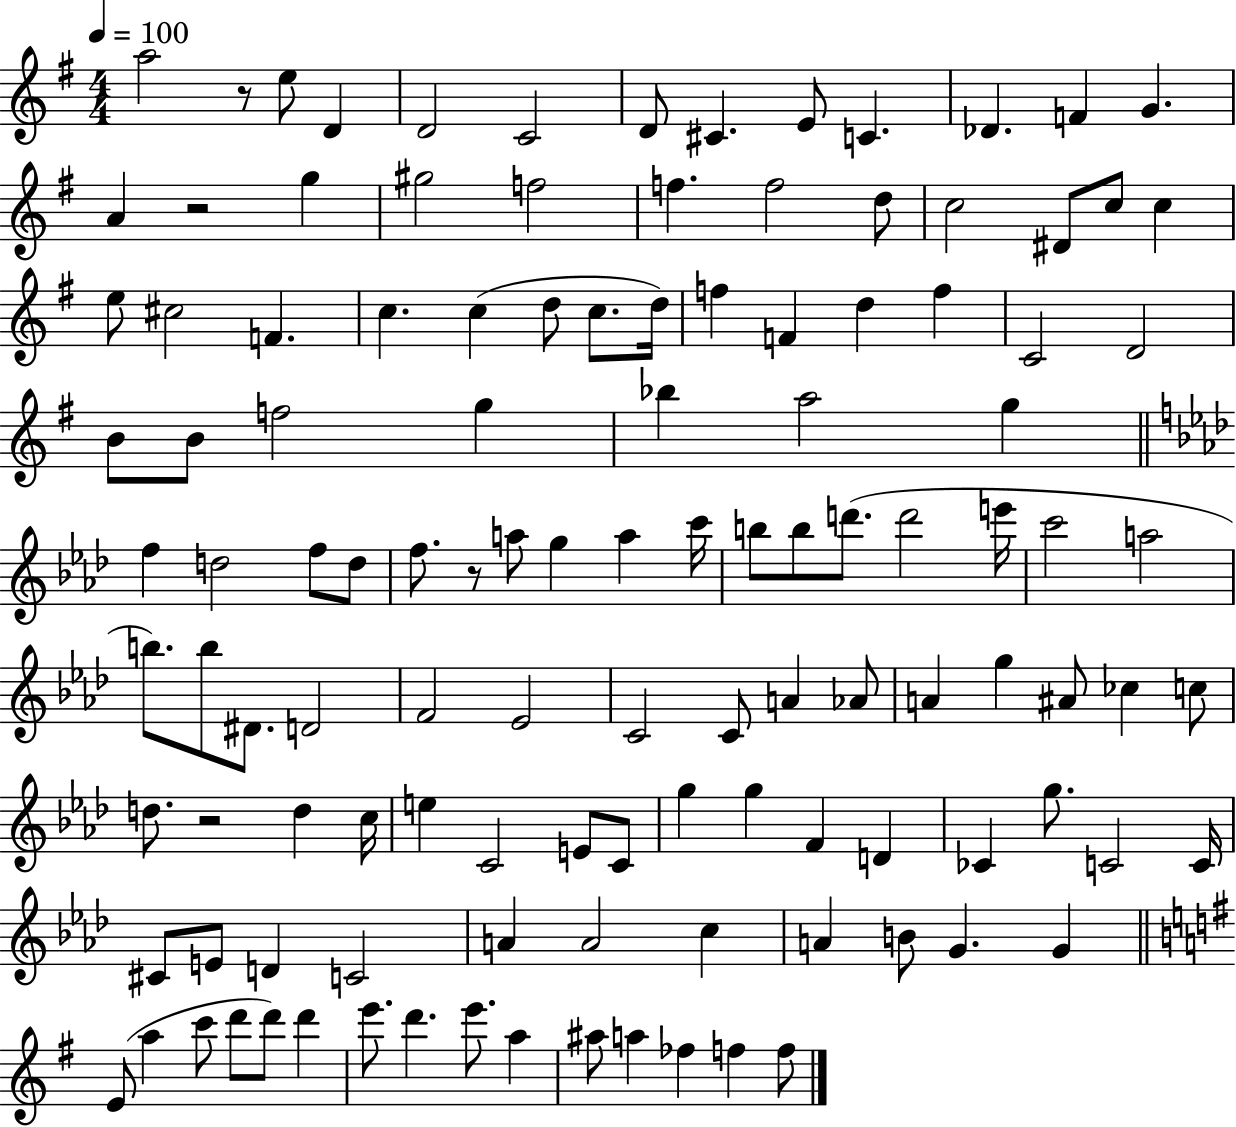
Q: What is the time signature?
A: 4/4